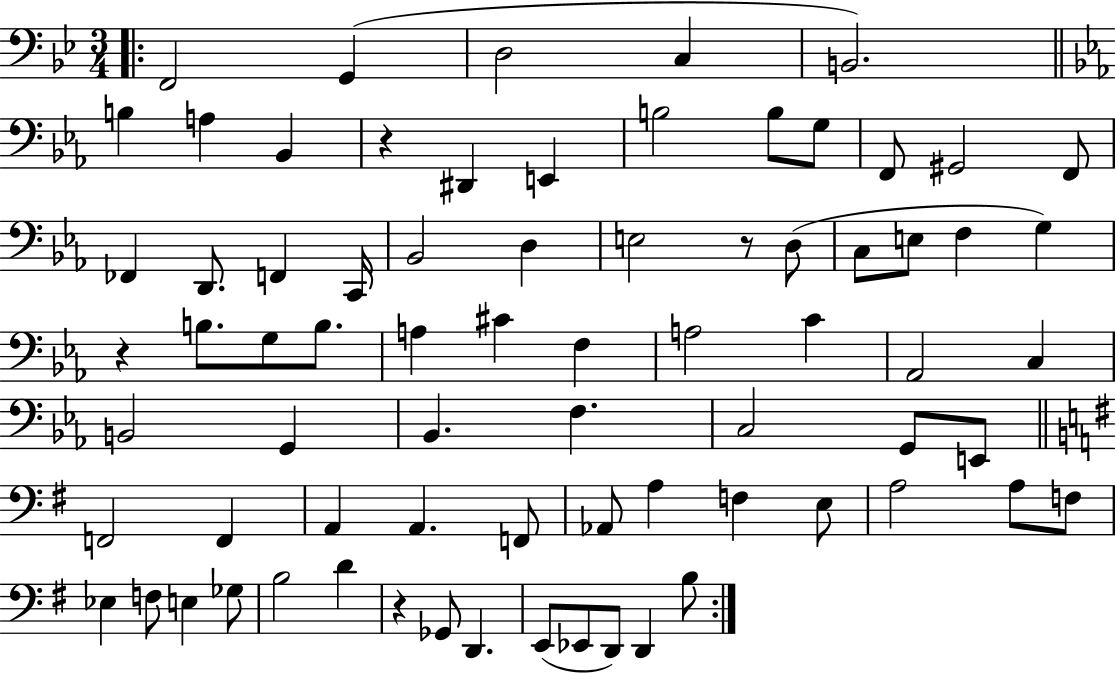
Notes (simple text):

F2/h G2/q D3/h C3/q B2/h. B3/q A3/q Bb2/q R/q D#2/q E2/q B3/h B3/e G3/e F2/e G#2/h F2/e Fb2/q D2/e. F2/q C2/s Bb2/h D3/q E3/h R/e D3/e C3/e E3/e F3/q G3/q R/q B3/e. G3/e B3/e. A3/q C#4/q F3/q A3/h C4/q Ab2/h C3/q B2/h G2/q Bb2/q. F3/q. C3/h G2/e E2/e F2/h F2/q A2/q A2/q. F2/e Ab2/e A3/q F3/q E3/e A3/h A3/e F3/e Eb3/q F3/e E3/q Gb3/e B3/h D4/q R/q Gb2/e D2/q. E2/e Eb2/e D2/e D2/q B3/e